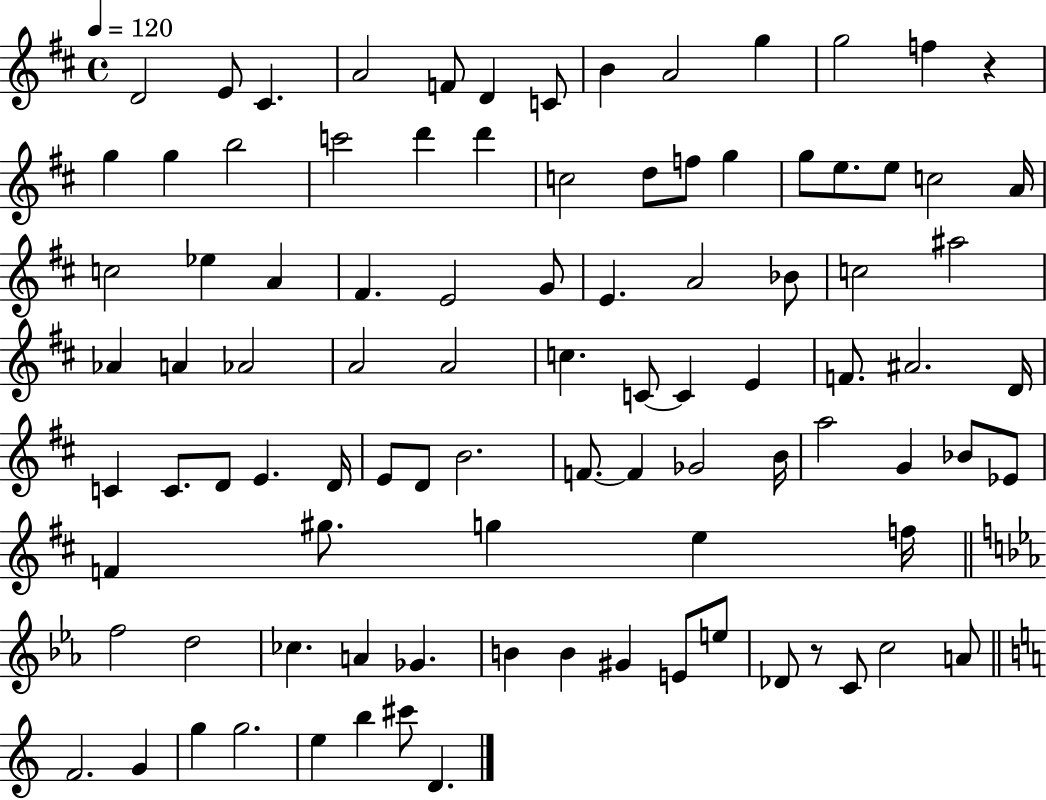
X:1
T:
M:C
L:1/8
Q:1/4=120
K:D
D4 E C3 | A4 =F D2 =C | B2 A4 g2 | g4 =f2 z2 |
g2 g2 b4 | =c'4 d'2 d'2 | =c4 d =f g2 | g e3/2 e =c4 A/2 |
=c4 _e2 A2 | F3 E4 G | E3 A4 _B | =c4 ^a4 |
_A2 =A2 _A4 | A4 A4 | =c3 =C- =C2 E2 | =F3/2 ^A6 D/2 |
=C2 =C3/2 D E3 D/2 | E D B6 | =F3/2- =F2 _G4 B/2 | a4 G2 _B _E |
=F2 ^g3/2 =g2 e2 =f/2 ||
K:Eb
f4 d4 | _c3 =A2 _G3 | =B2 =B2 ^G2 =E =e | _D z C c4 =A ||
K:Am
F6 G2 | g2 g6 | e2 b2 ^c' D3 |]